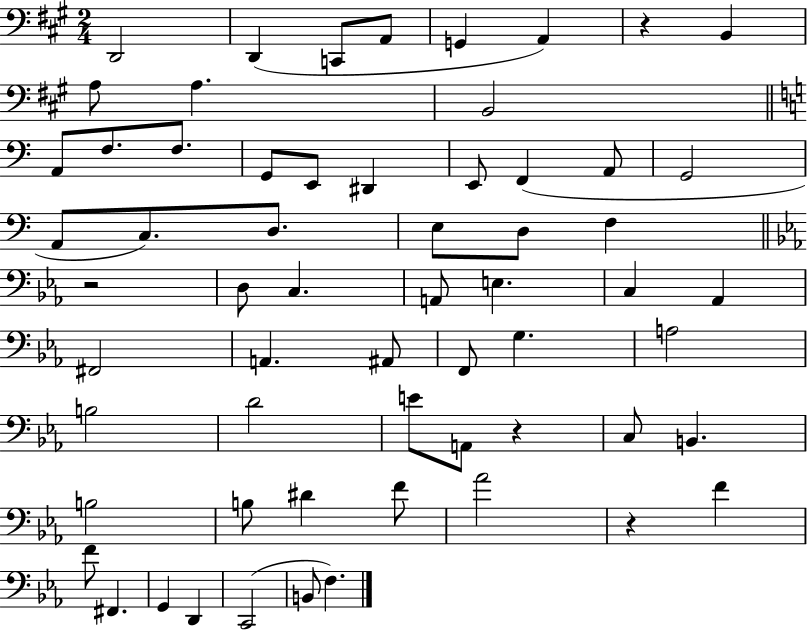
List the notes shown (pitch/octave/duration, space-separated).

D2/h D2/q C2/e A2/e G2/q A2/q R/q B2/q A3/e A3/q. B2/h A2/e F3/e. F3/e. G2/e E2/e D#2/q E2/e F2/q A2/e G2/h A2/e C3/e. D3/e. E3/e D3/e F3/q R/h D3/e C3/q. A2/e E3/q. C3/q Ab2/q F#2/h A2/q. A#2/e F2/e G3/q. A3/h B3/h D4/h E4/e A2/e R/q C3/e B2/q. B3/h B3/e D#4/q F4/e Ab4/h R/q F4/q F4/e F#2/q. G2/q D2/q C2/h B2/e F3/q.